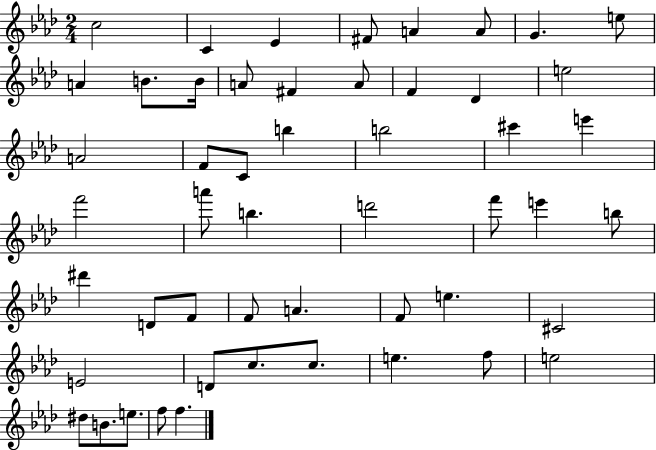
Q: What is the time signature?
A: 2/4